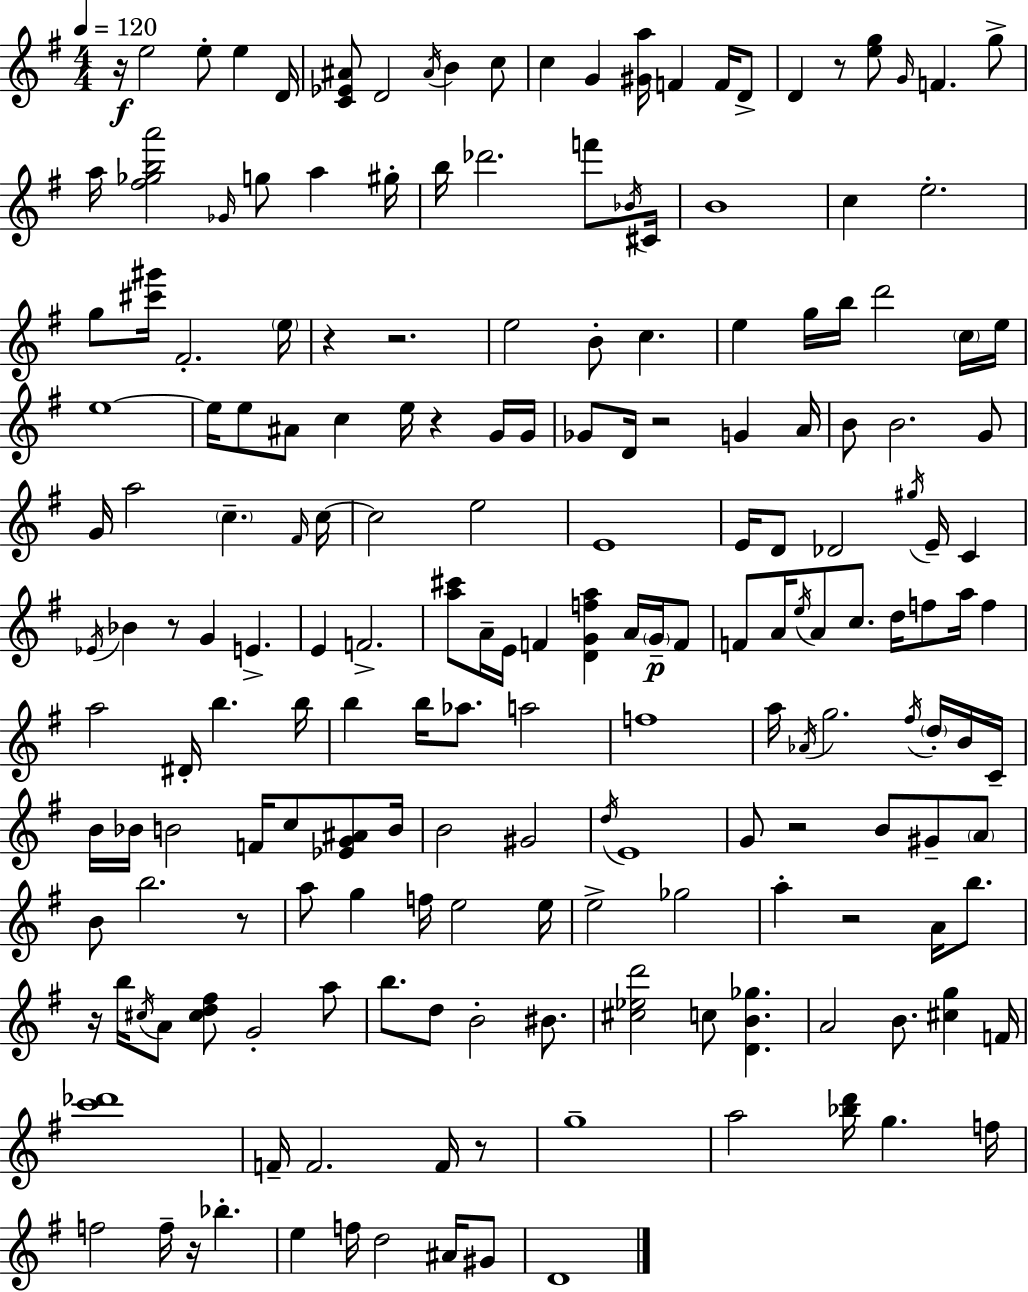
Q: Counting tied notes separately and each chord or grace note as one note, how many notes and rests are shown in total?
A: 190